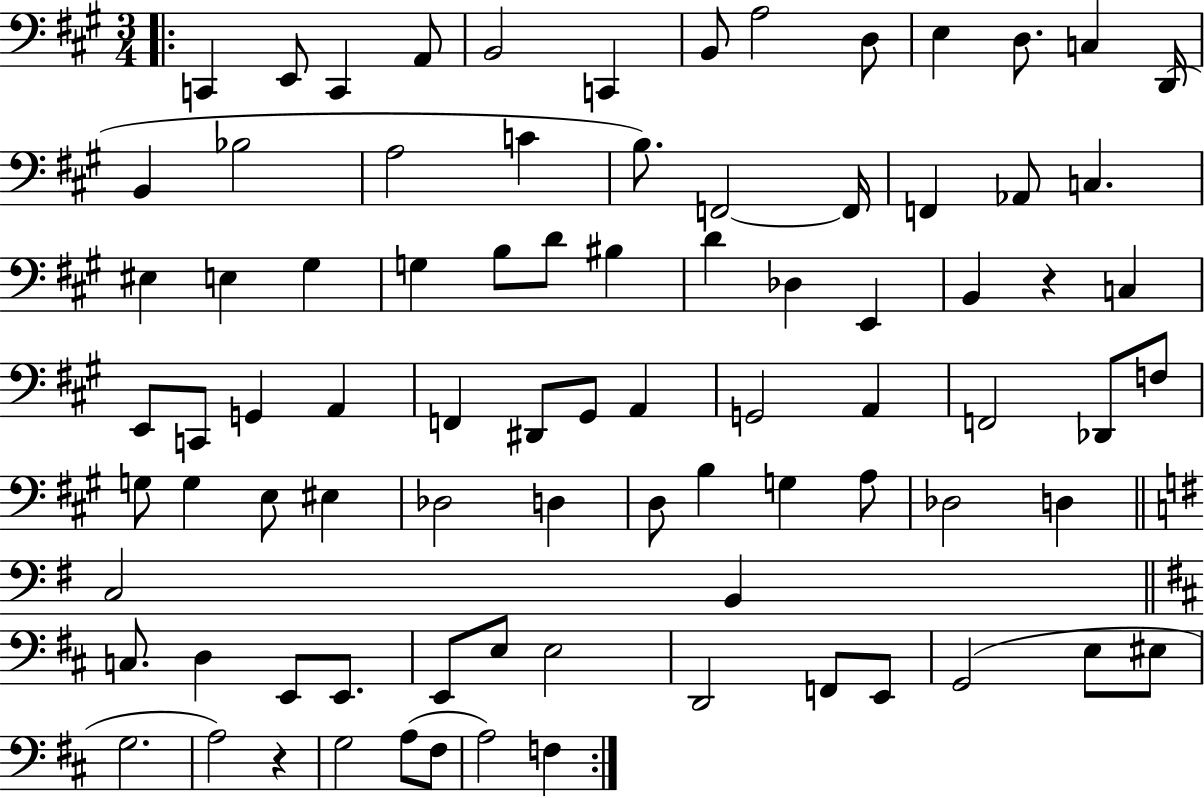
C2/q E2/e C2/q A2/e B2/h C2/q B2/e A3/h D3/e E3/q D3/e. C3/q D2/s B2/q Bb3/h A3/h C4/q B3/e. F2/h F2/s F2/q Ab2/e C3/q. E#3/q E3/q G#3/q G3/q B3/e D4/e B#3/q D4/q Db3/q E2/q B2/q R/q C3/q E2/e C2/e G2/q A2/q F2/q D#2/e G#2/e A2/q G2/h A2/q F2/h Db2/e F3/e G3/e G3/q E3/e E#3/q Db3/h D3/q D3/e B3/q G3/q A3/e Db3/h D3/q C3/h B2/q C3/e. D3/q E2/e E2/e. E2/e E3/e E3/h D2/h F2/e E2/e G2/h E3/e E#3/e G3/h. A3/h R/q G3/h A3/e F#3/e A3/h F3/q